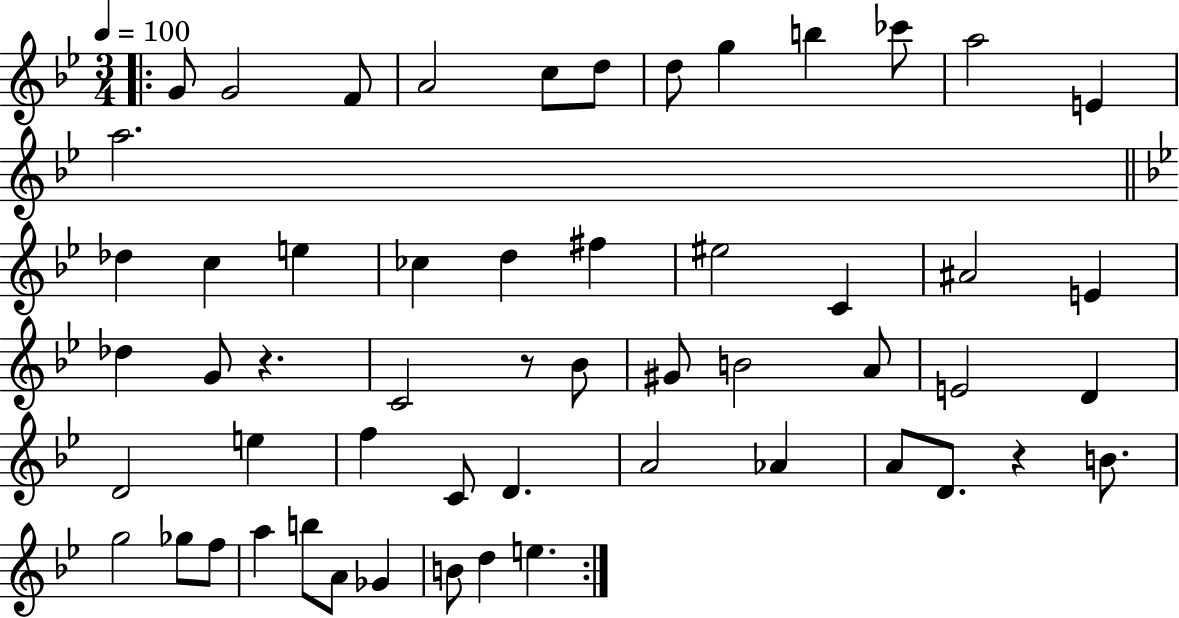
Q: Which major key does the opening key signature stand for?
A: Bb major